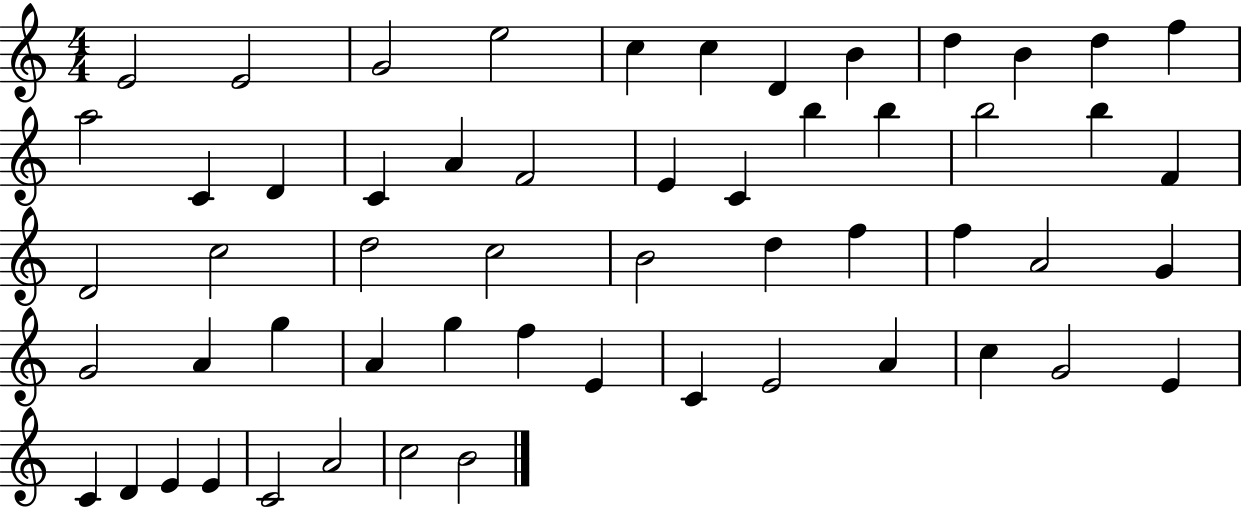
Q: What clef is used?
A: treble